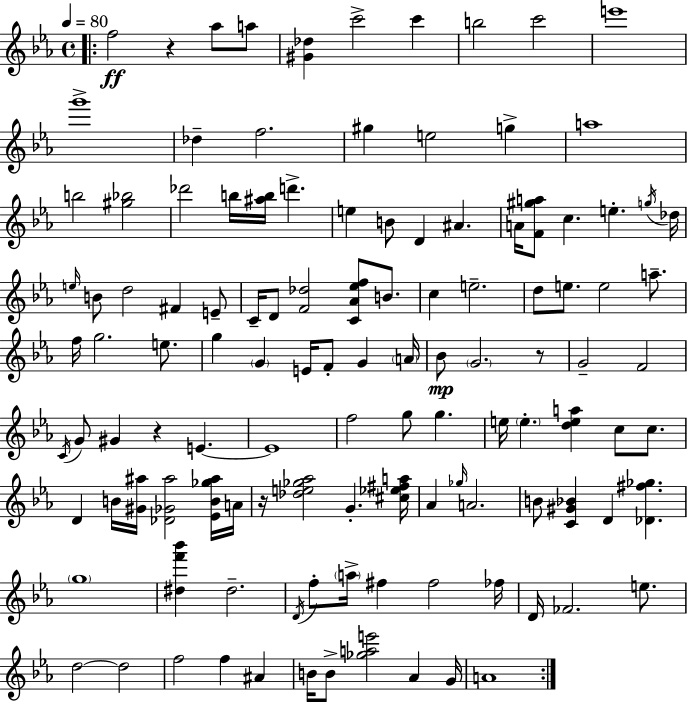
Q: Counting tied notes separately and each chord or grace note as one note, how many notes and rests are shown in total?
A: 117